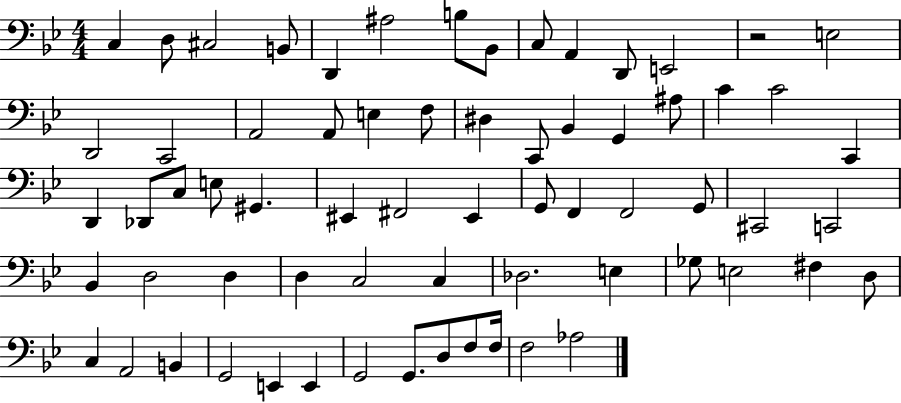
C3/q D3/e C#3/h B2/e D2/q A#3/h B3/e Bb2/e C3/e A2/q D2/e E2/h R/h E3/h D2/h C2/h A2/h A2/e E3/q F3/e D#3/q C2/e Bb2/q G2/q A#3/e C4/q C4/h C2/q D2/q Db2/e C3/e E3/e G#2/q. E#2/q F#2/h E#2/q G2/e F2/q F2/h G2/e C#2/h C2/h Bb2/q D3/h D3/q D3/q C3/h C3/q Db3/h. E3/q Gb3/e E3/h F#3/q D3/e C3/q A2/h B2/q G2/h E2/q E2/q G2/h G2/e. D3/e F3/e F3/s F3/h Ab3/h